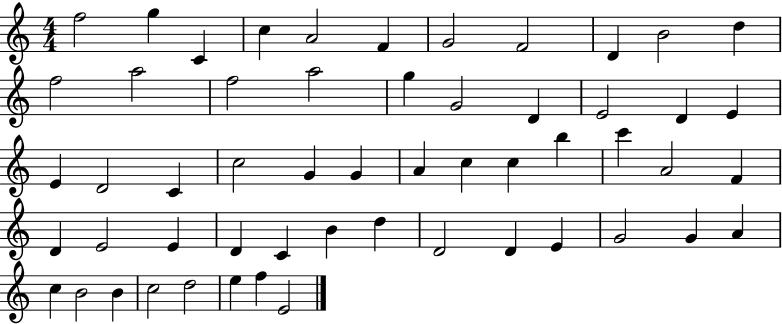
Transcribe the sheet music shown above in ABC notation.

X:1
T:
M:4/4
L:1/8
K:C
f4 g2 C2 | c2 A4 F2 | G4 F4 | D2 B4 d2 |
f4 a4 | f4 a4 | g2 G4 D2 | E4 D2 E2 |
E2 D4 C2 | c4 G2 G2 | A2 c2 c2 b2 | c'2 A4 F2 |
D2 E4 E2 | D2 C2 B2 d2 | D4 D2 E2 | G4 G2 A2 |
c2 B4 B2 | c4 d4 | e2 f2 E4 |]